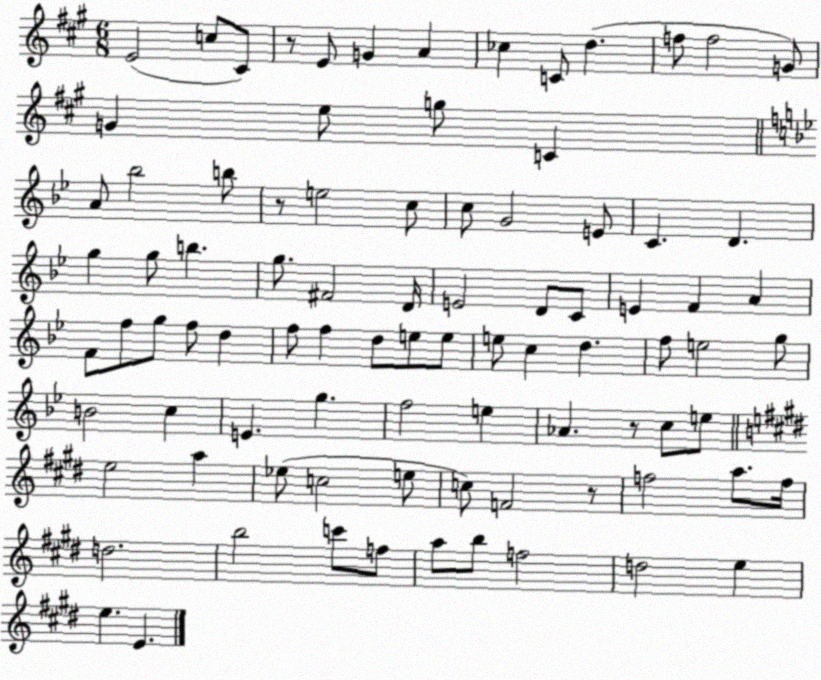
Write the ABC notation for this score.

X:1
T:
M:6/8
L:1/8
K:A
(E4 =c ^C) | z E =G2 A2 | _c2 =C (d3 | =f =f4 =G) |
=G2 e =g =C2 ||
K:Bb
A b4 =b | z =e4 c | c G4 =E | C3 D3 |
g2 g =b3 | g3/2 ^F4 D/2 | =E4 D C | =E2 F2 A2 |
F f g f d2 | f f2 d =e =e | =e c2 d3 | f =e4 g |
=B4 c2 | =E3 g3 | f4 =e2 | _A3 z c =e ||
K:E
e4 a2 | (_e =c4 =e | =c) =F4 z | =f4 a3/2 =f/2 |
=d6 | b4 =c' =f | a b =f4 | =d4 e2 |
e3 E3 |]